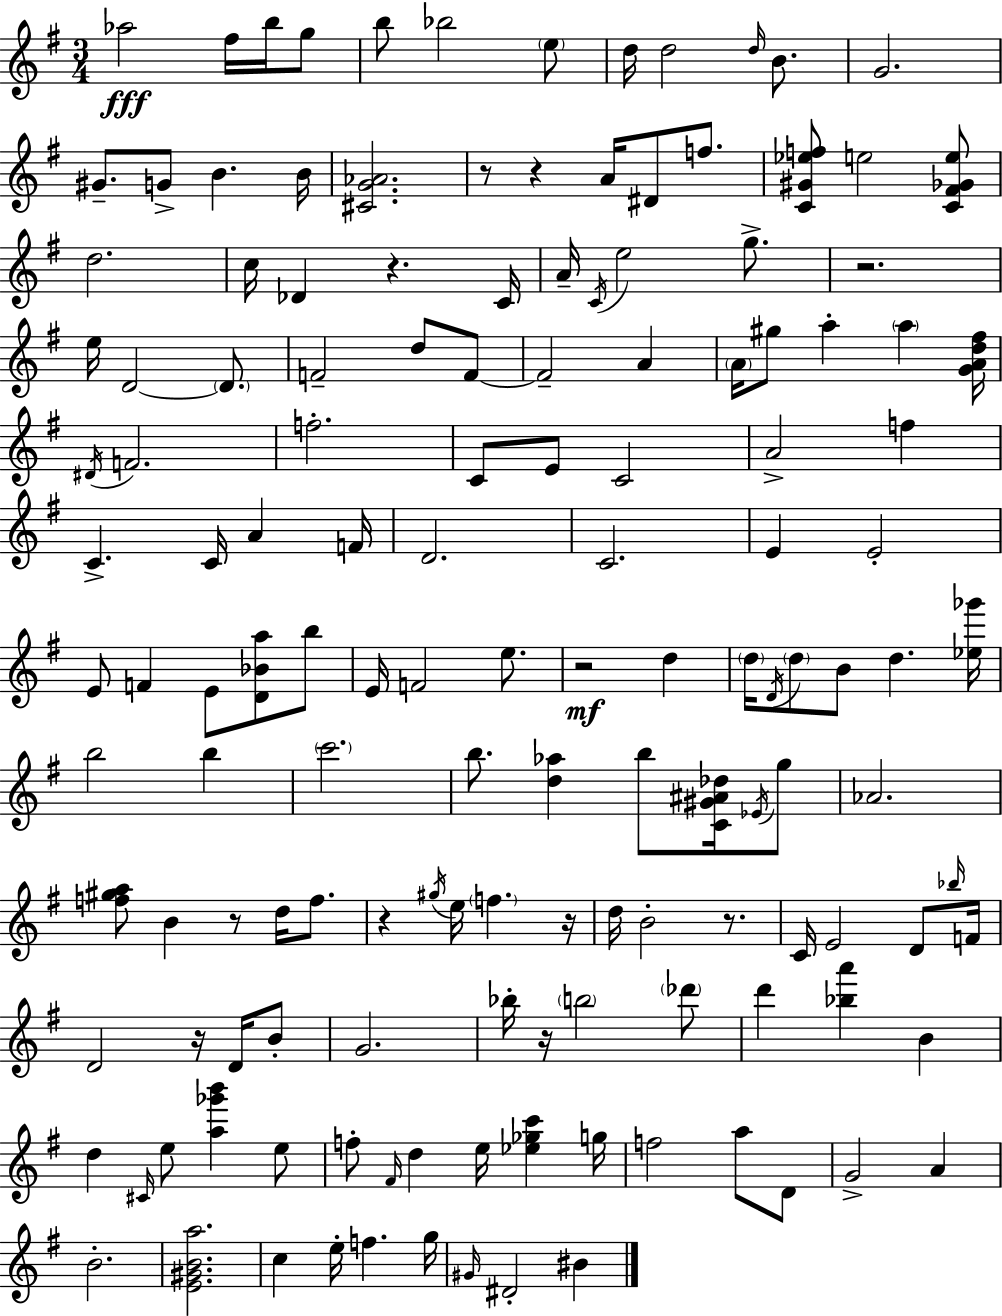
{
  \clef treble
  \numericTimeSignature
  \time 3/4
  \key g \major
  aes''2\fff fis''16 b''16 g''8 | b''8 bes''2 \parenthesize e''8 | d''16 d''2 \grace { d''16 } b'8. | g'2. | \break gis'8.-- g'8-> b'4. b'16 | <cis' g' aes'>2. | r8 r4 a'16 dis'8 f''8. | <c' gis' ees'' f''>8 e''2 <c' fis' ges' e''>8 | \break d''2. | c''16 des'4 r4. c'16 | a'16-- \acciaccatura { c'16 } e''2 g''8.-> | r2. | \break e''16 d'2~ \parenthesize d'8. | f'2-- d''8 f'8~ | f'2-- a'4 | \parenthesize a'16 gis''8 a''4-. \parenthesize a''4 <g' a' d'' fis''>16 | \break \acciaccatura { dis'16 } f'2. | f''2.-. | c'8 e'8 c'2 | a'2-> f''4 | \break c'4.-> c'16 a'4 f'16 | d'2. | c'2. | e'4 e'2-. | \break e'8 f'4 e'8 <d' bes' a''>8 b''8 | e'16 f'2 e''8. | r2\mf d''4 | \parenthesize d''16 \acciaccatura { d'16 } \parenthesize d''8 b'8 d''4. <ees'' ges'''>16 | \break b''2 b''4 | \parenthesize c'''2. | b''8. <d'' aes''>4 b''8 <c' gis' ais' des''>16 \acciaccatura { ees'16 } g''8 | aes'2. | \break <f'' gis'' a''>8 b'4 r8 d''16 f''8. | r4 \acciaccatura { gis''16 } e''16 \parenthesize f''4. r16 | d''16 b'2-. r8. | c'16 e'2 d'8 \grace { bes''16 } f'16 | \break d'2 r16 d'16 b'8-. | g'2. | bes''16-. r16 \parenthesize b''2 \parenthesize des'''8 | d'''4 <bes'' a'''>4 b'4 | \break d''4 \grace { cis'16 } e''8 <a'' ges''' b'''>4 e''8 | f''8-. \grace { fis'16 } d''4 e''16 <ees'' ges'' c'''>4 g''16 | f''2 a''8 d'8 | g'2-> a'4 | \break b'2.-. | <e' gis' b' a''>2. | c''4 e''16-. f''4. g''16 | \grace { gis'16 } dis'2-. bis'4 | \break \bar "|."
}